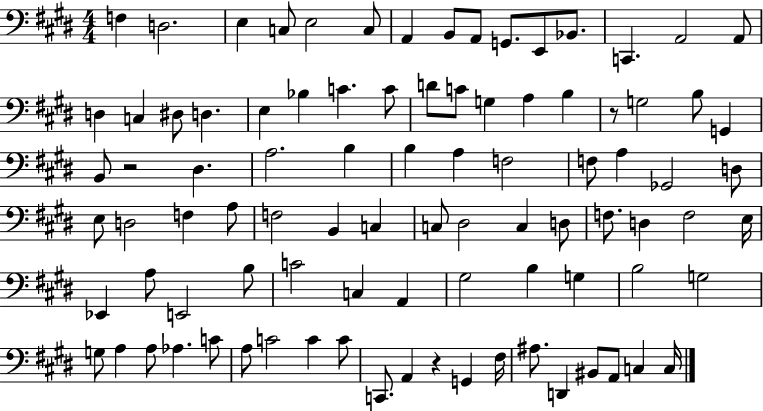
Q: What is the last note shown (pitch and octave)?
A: C3